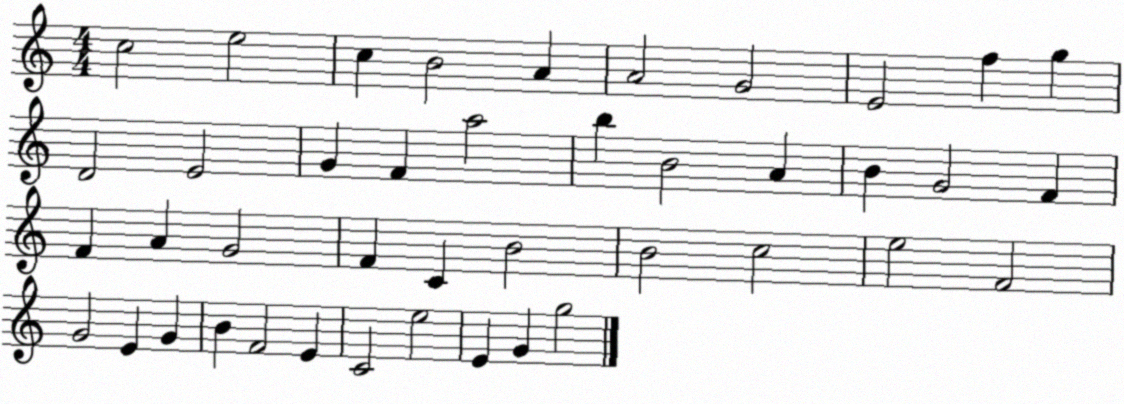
X:1
T:
M:4/4
L:1/8
K:C
c4 e4 | c2 B4 A2 | A4 G4 | E4 f2 g2 |
D4 E4 | G2 F2 a4 | b2 B4 A2 | B2 G4 F2 |
F2 A2 G4 | F2 C2 B4 | B4 c4 | e4 F4 |
G4 E2 G2 | B2 F4 E2 | C4 e4 | E2 G2 g4 |]